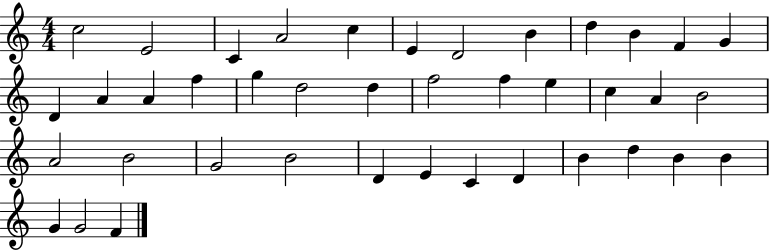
X:1
T:
M:4/4
L:1/8
K:C
c4 E4 | C2 A4 c2 | E2 D4 B2 | d2 B2 F2 G2 |
D2 A2 A2 f2 | g2 d4 d2 | f4 f2 e2 | c2 A2 B4 |
A4 B4 | G4 B4 | D2 E2 C2 D2 | B2 d2 B2 B2 |
G2 G4 F2 |]